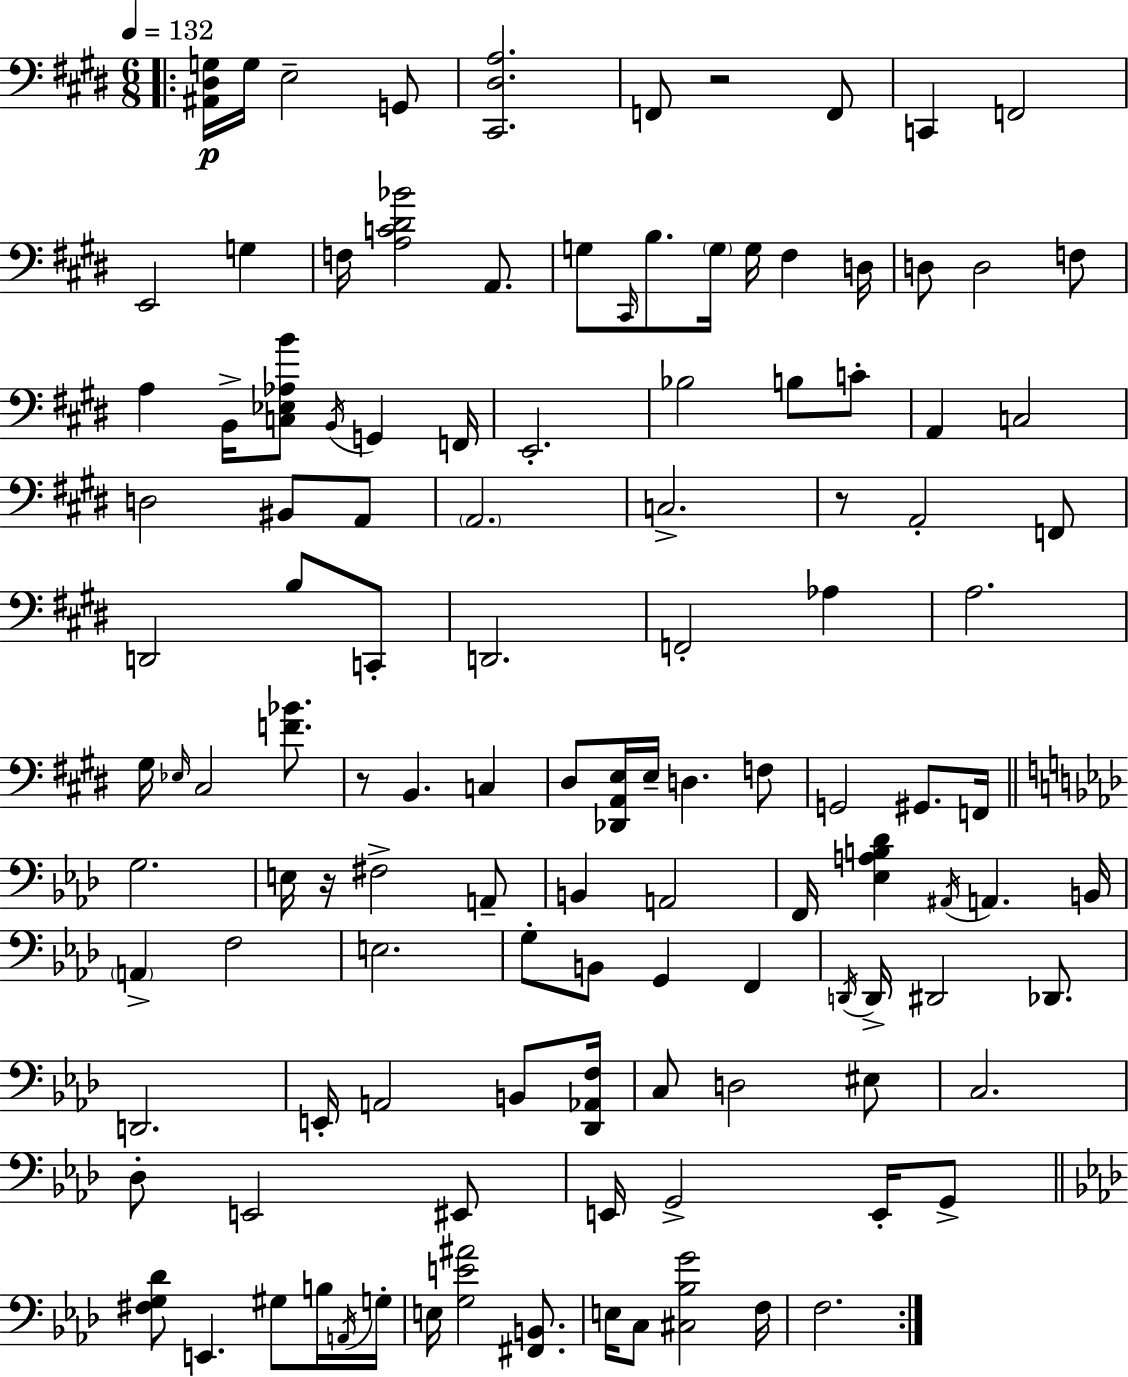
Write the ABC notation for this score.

X:1
T:
M:6/8
L:1/8
Q:1/4=132
K:E clef=bass
|: !p![^A,,D,=G,]/2 =G,/2 !tenuto!E,4 =G,, | [C,,D,A,]6 | =F,, z4 =F,, | =C,,2 =F,,4 |
E,,4 =G,2 | =F,/2 [A,=CD_B]4 A,,3/2 | =G, {C,,/2} B,3/2 =G,/2 =G,/2 F,2 =D,/2 | =D, =D,4 =F, |
A,2 !accent!B,,/2 [=C,_E,_A,B] {/B,,/2} =G,,2 =F,,/2 | .E,,6 | _B,4 =B, .=C | A,,2 =C,4 |
=D,4 ^B,, A,, | A,,6 | !accent!=C,6 | z .A,,4 =F,, |
=D,,4 B, .=C,, | =D,,6 | .=F,,4 _A,2 | A,6 |
G,/2 {_E,/2} C,4 [=F_B]3/2 | z B,,3 =C,2 | D, [_D,,A,,E,]/2 !tenuto!E,/2 =D,3 =F, | =G,,4 ^G,,3/2 =F,,/2 ||
K:Ab clef=bass
G,6 | =E,/2 z/2 !accent!^F,4 !tenuto!=A,, | =B,,2 =A,,4 | F,,/2 [E,=A,=B,D]2 {/^A,,/2} =A,,3 =B,,/2 |
!accent!=A,,2 F,4 | =E,6 | .G, =B,, G,,2 F,,2 | {/=D,,/2} !accent!=D,,/2 ^D,,4 _D,,3/2 |
=D,,6 | .=E,,/2 =A,,4 =B,, [D,,_A,,F,]/2 | C, =D,4 ^E, | C,6 |
.D, =E,,4 ^E,, | =E,,/2 !accent!G,,4 .=E,,/2 !accent!G,, ||
K:Ab clef=bass
[^F,G,D] =E,,3 ^G, =B,/2 {/=A,,/2} .=G,/2 | =E,/2 [G,=E^A]4 [^F,,=B,,]3/2 | =E,/2 C, [^C,B,G]4 F,/2 | F,6 :|